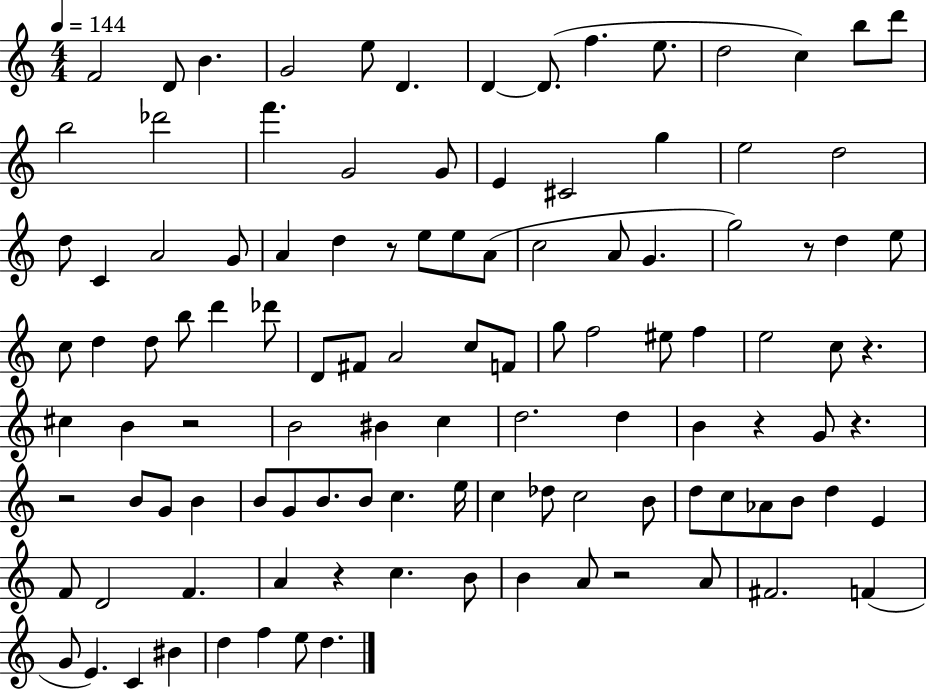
F4/h D4/e B4/q. G4/h E5/e D4/q. D4/q D4/e. F5/q. E5/e. D5/h C5/q B5/e D6/e B5/h Db6/h F6/q. G4/h G4/e E4/q C#4/h G5/q E5/h D5/h D5/e C4/q A4/h G4/e A4/q D5/q R/e E5/e E5/e A4/e C5/h A4/e G4/q. G5/h R/e D5/q E5/e C5/e D5/q D5/e B5/e D6/q Db6/e D4/e F#4/e A4/h C5/e F4/e G5/e F5/h E#5/e F5/q E5/h C5/e R/q. C#5/q B4/q R/h B4/h B#4/q C5/q D5/h. D5/q B4/q R/q G4/e R/q. R/h B4/e G4/e B4/q B4/e G4/e B4/e. B4/e C5/q. E5/s C5/q Db5/e C5/h B4/e D5/e C5/e Ab4/e B4/e D5/q E4/q F4/e D4/h F4/q. A4/q R/q C5/q. B4/e B4/q A4/e R/h A4/e F#4/h. F4/q G4/e E4/q. C4/q B#4/q D5/q F5/q E5/e D5/q.